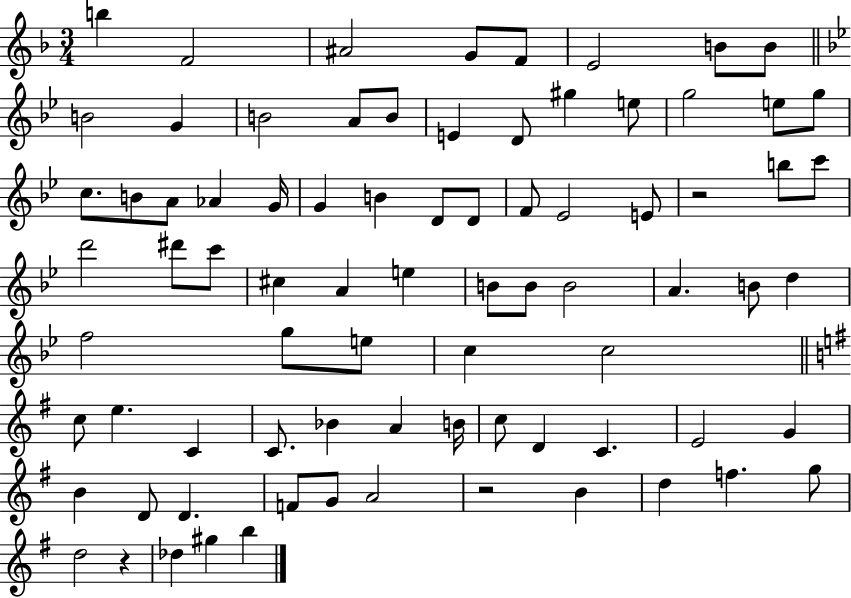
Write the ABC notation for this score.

X:1
T:
M:3/4
L:1/8
K:F
=b2 F4 | ^A4 G F | E4 =B =B ||
K:Bb
=B4 G2 | =B4 A =B | =E2 D ^g2 =e | g4 =e g |
c3/2 =B A _A2 G/2 | G2 =B2 D D | F E4 =E | z4 =b c' |
d'4 ^d' c' | ^c2 A2 =e2 | =B =B =B4 | A3 =B d2 |
f4 g =e | c2 c4 ||
K:Em
c e3 C2 | C3/2 _B2 A2 =B/2 | c D2 C3 | E4 G2 |
B2 D D3 | =F G A4 | z4 B2 | d2 =f3 g |
d4 z2 | _d2 ^g2 b2 |]